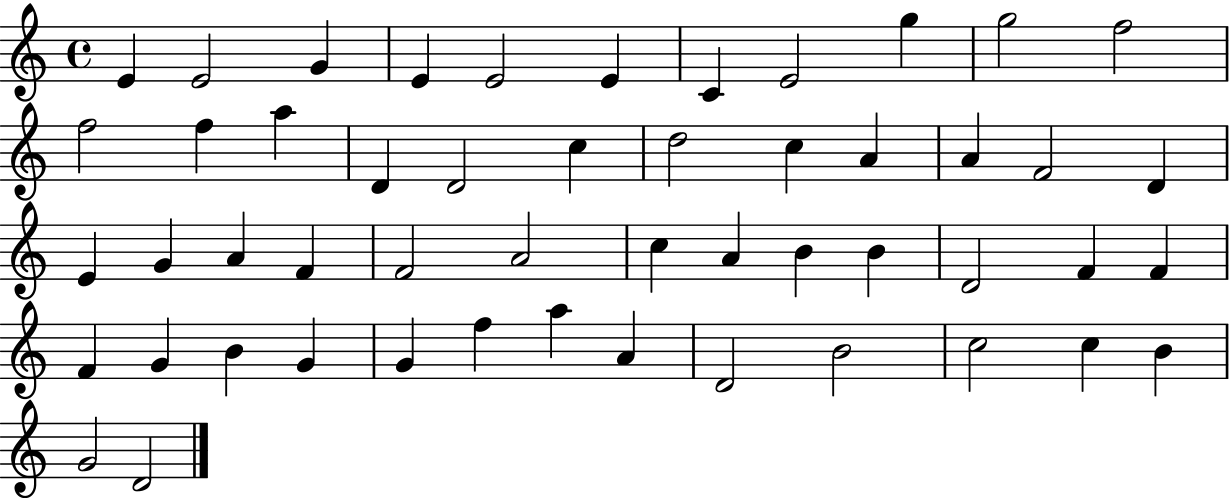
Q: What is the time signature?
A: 4/4